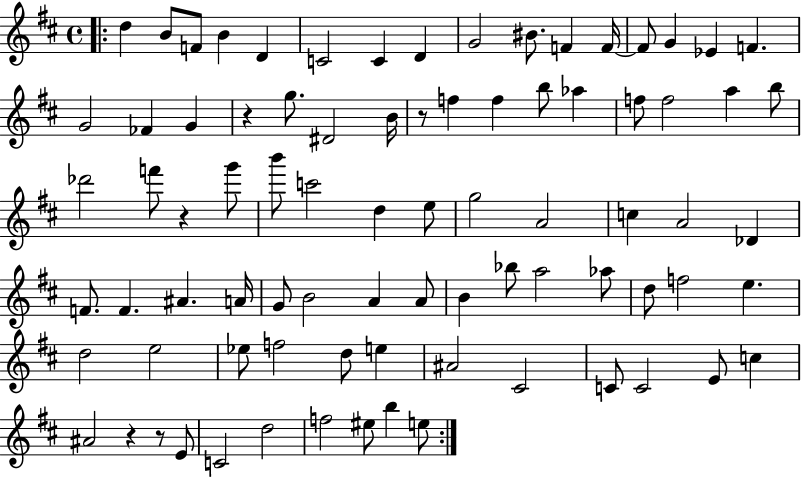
D5/q B4/e F4/e B4/q D4/q C4/h C4/q D4/q G4/h B#4/e. F4/q F4/s F4/e G4/q Eb4/q F4/q. G4/h Fb4/q G4/q R/q G5/e. D#4/h B4/s R/e F5/q F5/q B5/e Ab5/q F5/e F5/h A5/q B5/e Db6/h F6/e R/q G6/e B6/e C6/h D5/q E5/e G5/h A4/h C5/q A4/h Db4/q F4/e. F4/q. A#4/q. A4/s G4/e B4/h A4/q A4/e B4/q Bb5/e A5/h Ab5/e D5/e F5/h E5/q. D5/h E5/h Eb5/e F5/h D5/e E5/q A#4/h C#4/h C4/e C4/h E4/e C5/q A#4/h R/q R/e E4/e C4/h D5/h F5/h E#5/e B5/q E5/e